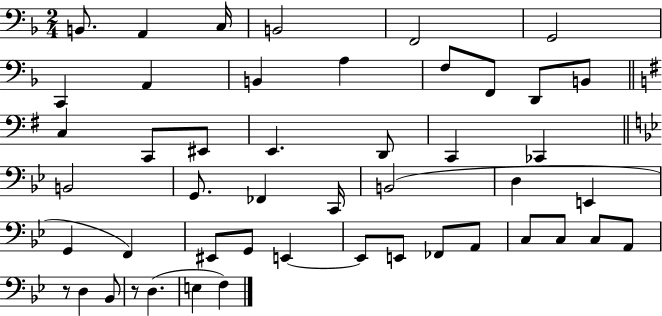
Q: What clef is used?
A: bass